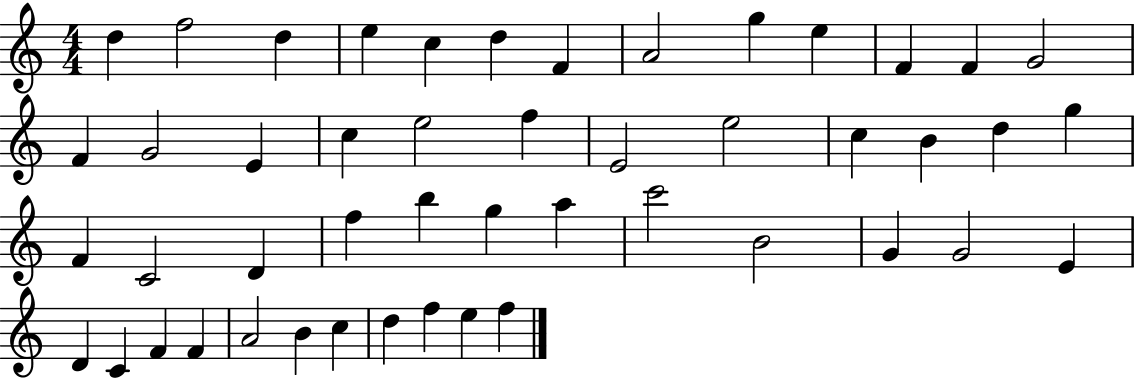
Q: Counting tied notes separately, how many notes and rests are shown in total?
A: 48